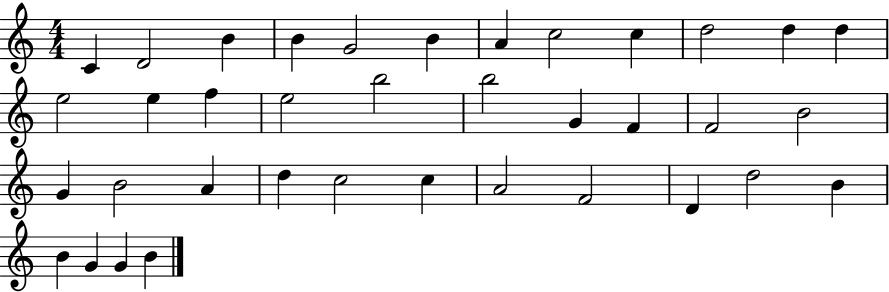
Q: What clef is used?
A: treble